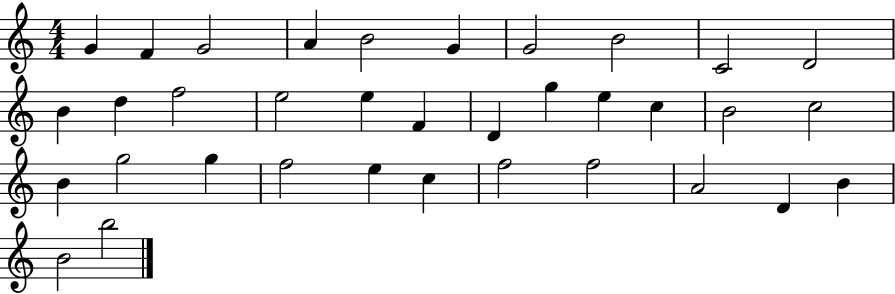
G4/q F4/q G4/h A4/q B4/h G4/q G4/h B4/h C4/h D4/h B4/q D5/q F5/h E5/h E5/q F4/q D4/q G5/q E5/q C5/q B4/h C5/h B4/q G5/h G5/q F5/h E5/q C5/q F5/h F5/h A4/h D4/q B4/q B4/h B5/h